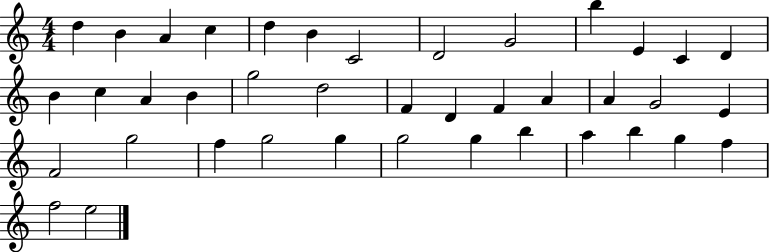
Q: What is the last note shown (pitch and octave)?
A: E5